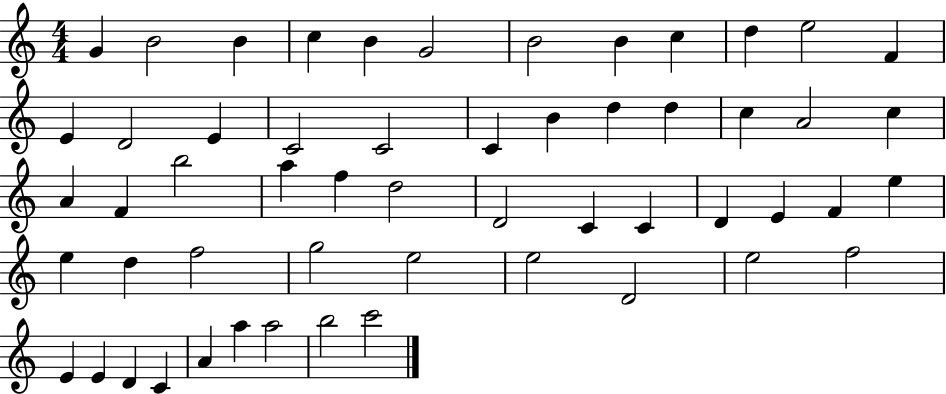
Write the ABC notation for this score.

X:1
T:
M:4/4
L:1/8
K:C
G2 B4 B2 | c2 B2 G4 | B4 B2 c2 | d2 e4 F2 |
E2 D4 E2 | C4 C4 | C2 B2 d2 d2 | c2 A4 c2 |
A2 F2 b4 | a2 f2 d4 | D4 C2 C2 | D2 E2 F2 e2 |
e2 d2 f4 | g4 e4 | e4 D4 | e4 f4 |
E2 E2 D2 C2 | A2 a2 a4 | b4 c'4 |]